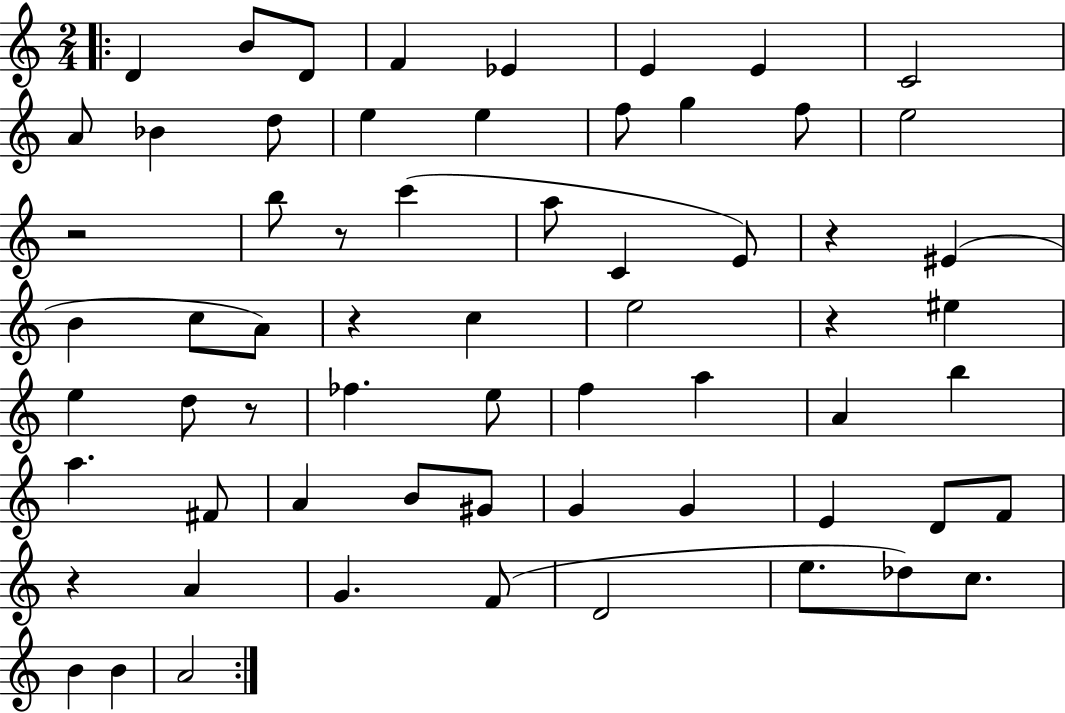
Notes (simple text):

D4/q B4/e D4/e F4/q Eb4/q E4/q E4/q C4/h A4/e Bb4/q D5/e E5/q E5/q F5/e G5/q F5/e E5/h R/h B5/e R/e C6/q A5/e C4/q E4/e R/q E#4/q B4/q C5/e A4/e R/q C5/q E5/h R/q E#5/q E5/q D5/e R/e Fb5/q. E5/e F5/q A5/q A4/q B5/q A5/q. F#4/e A4/q B4/e G#4/e G4/q G4/q E4/q D4/e F4/e R/q A4/q G4/q. F4/e D4/h E5/e. Db5/e C5/e. B4/q B4/q A4/h